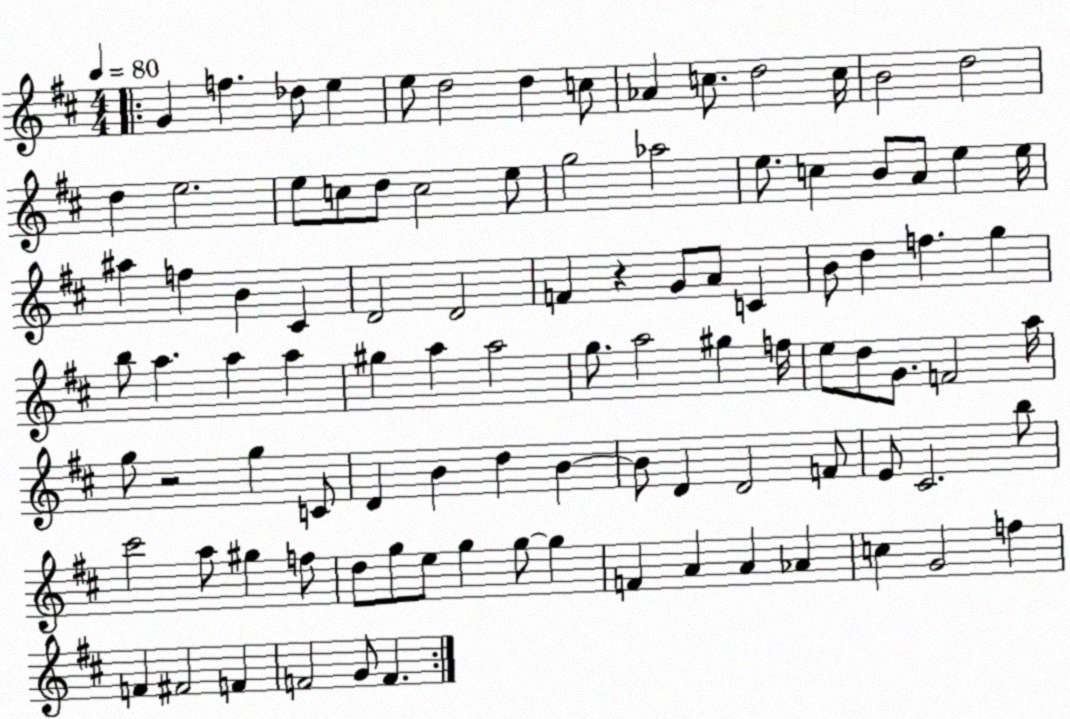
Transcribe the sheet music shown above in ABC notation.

X:1
T:
M:4/4
L:1/8
Q:1/4=80
K:D
|: G2 =f3 _d e2 | e d4 d2 =c | _A2 =c3/2 d4 =c/2 | B4 d4 |
d2 e6 | e =c d =c4 e | g4 _a4 | e3/2 =c2 B A e2 e/2 |
^a2 =f2 B2 C2 | D4 D4 | =F2 z2 G A =C2 | B d2 =f3 g2 |
b a3 a2 a2 | ^g2 a2 a4 | g3/2 a4 ^g2 =f/2 | e d G3/2 =F4 a/2 |
g z4 g2 =C | D2 B2 d2 B2- | B D2 D4 =F | E C6 b |
c'4 a ^g2 =f | d g e g2 g- g2 | =F2 A2 A2 _A2 | =c2 G4 =f2 |
=F2 ^F4 =F2 | =F4 G =F3 :|